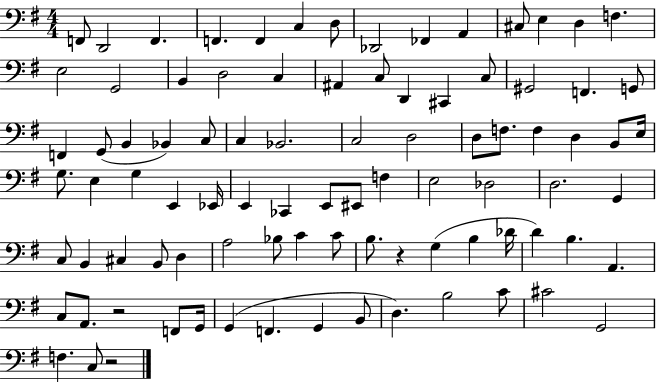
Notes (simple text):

F2/e D2/h F2/q. F2/q. F2/q C3/q D3/e Db2/h Fb2/q A2/q C#3/e E3/q D3/q F3/q. E3/h G2/h B2/q D3/h C3/q A#2/q C3/e D2/q C#2/q C3/e G#2/h F2/q. G2/e F2/q G2/e B2/q Bb2/q C3/e C3/q Bb2/h. C3/h D3/h D3/e F3/e. F3/q D3/q B2/e E3/s G3/e. E3/q G3/q E2/q Eb2/s E2/q Cb2/q E2/e E#2/e F3/q E3/h Db3/h D3/h. G2/q C3/e B2/q C#3/q B2/e D3/q A3/h Bb3/e C4/q C4/e B3/e. R/q G3/q B3/q Db4/s D4/q B3/q. A2/q. C3/e A2/e. R/h F2/e G2/s G2/q F2/q. G2/q B2/e D3/q. B3/h C4/e C#4/h G2/h F3/q. C3/e R/h